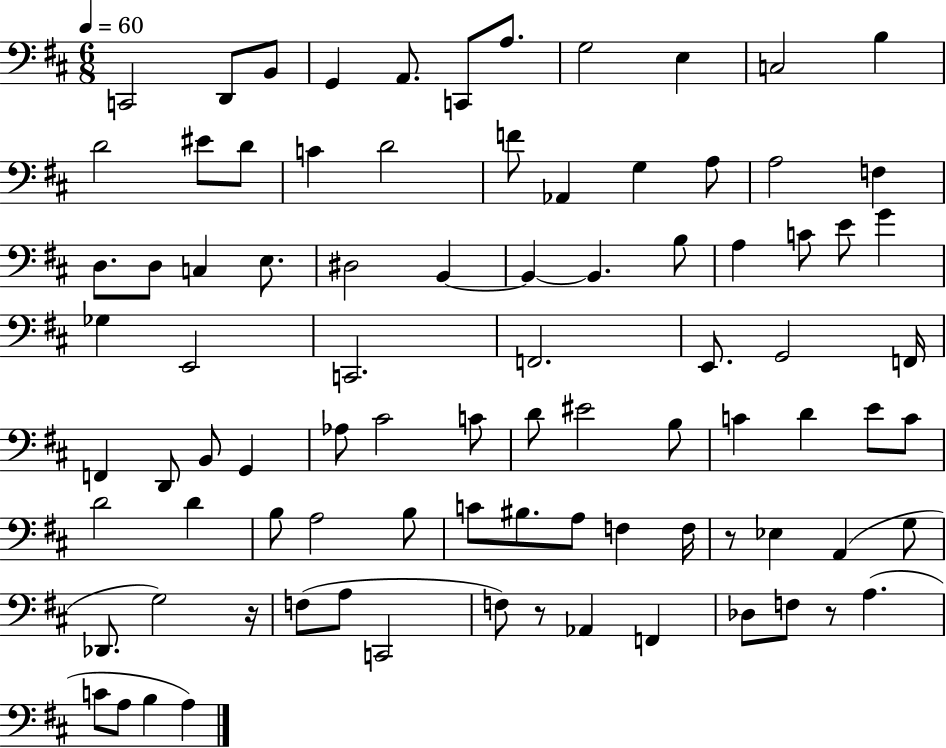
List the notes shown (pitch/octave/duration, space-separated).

C2/h D2/e B2/e G2/q A2/e. C2/e A3/e. G3/h E3/q C3/h B3/q D4/h E#4/e D4/e C4/q D4/h F4/e Ab2/q G3/q A3/e A3/h F3/q D3/e. D3/e C3/q E3/e. D#3/h B2/q B2/q B2/q. B3/e A3/q C4/e E4/e G4/q Gb3/q E2/h C2/h. F2/h. E2/e. G2/h F2/s F2/q D2/e B2/e G2/q Ab3/e C#4/h C4/e D4/e E#4/h B3/e C4/q D4/q E4/e C4/e D4/h D4/q B3/e A3/h B3/e C4/e B#3/e. A3/e F3/q F3/s R/e Eb3/q A2/q G3/e Db2/e. G3/h R/s F3/e A3/e C2/h F3/e R/e Ab2/q F2/q Db3/e F3/e R/e A3/q. C4/e A3/e B3/q A3/q